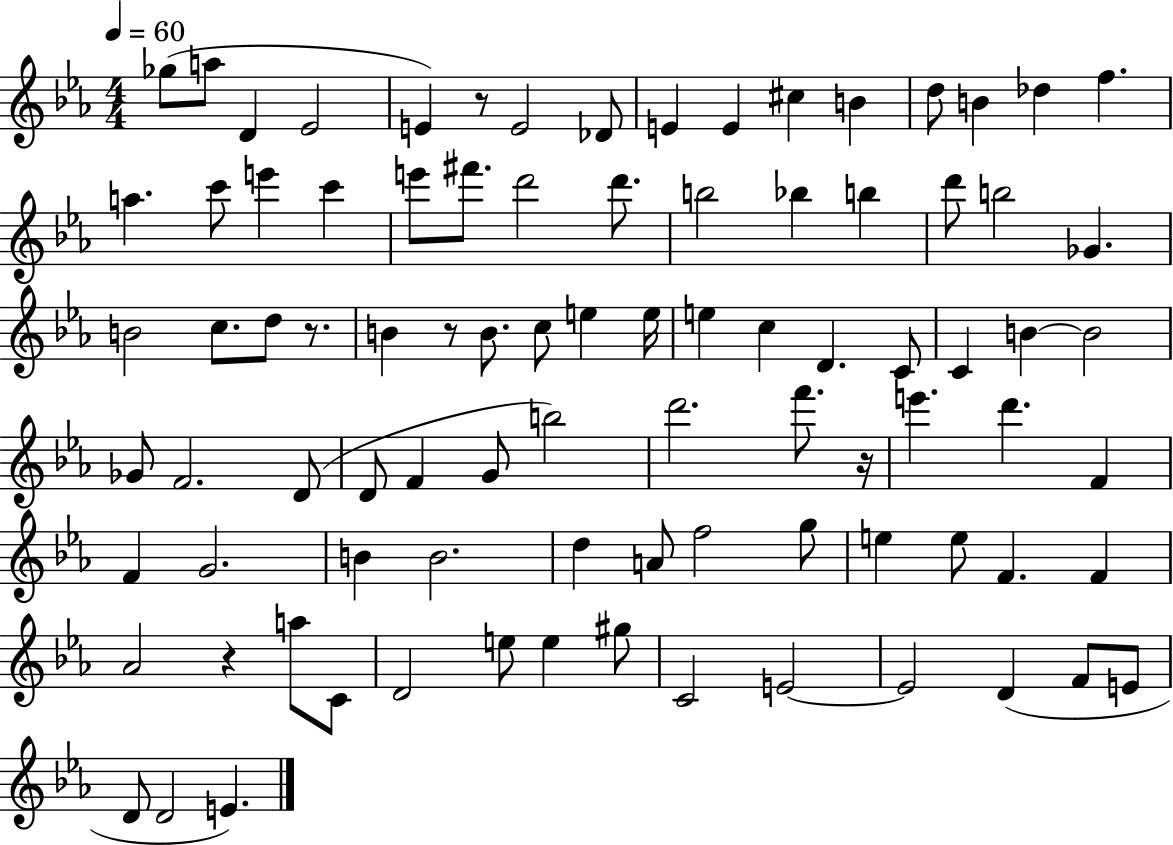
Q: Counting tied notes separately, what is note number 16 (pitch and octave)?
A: A5